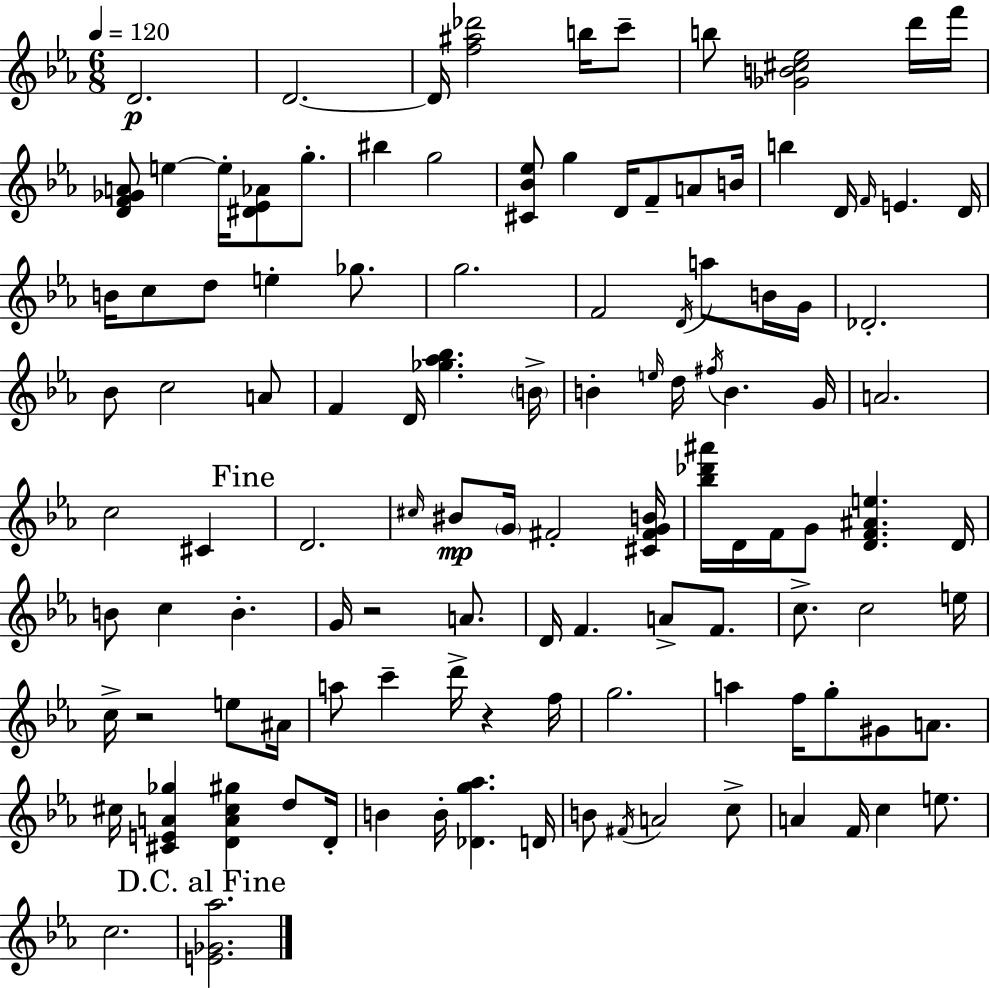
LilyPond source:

{
  \clef treble
  \numericTimeSignature
  \time 6/8
  \key c \minor
  \tempo 4 = 120
  d'2.\p | d'2.~ | d'16 <f'' ais'' des'''>2 b''16 c'''8-- | b''8 <ges' b' cis'' ees''>2 d'''16 f'''16 | \break <d' f' ges' a'>8 e''4~ e''16-. <dis' ees' aes'>8 g''8.-. | bis''4 g''2 | <cis' bes' ees''>8 g''4 d'16 f'8-- a'8 b'16 | b''4 d'16 \grace { f'16 } e'4. d'16 | \break b'16 c''8 d''8 e''4-. ges''8. | g''2. | f'2 \acciaccatura { d'16 } a''8 b'16 g'16 | des'2.-. | \break bes'8 c''2 a'8 | f'4 d'16 <ges'' aes'' bes''>4. \parenthesize b'16-> | b'4-. \grace { e''16 } d''16 \acciaccatura { fis''16 } b'4. g'16 | a'2. | \break c''2 cis'4 | \once \override Score.RehearsalMark.break-visibility = #begin-of-line-invisible \once \override Score.RehearsalMark.self-alignment-X = #RIGHT \mark "Fine" d'2. | \grace { cis''16 }\mp bis'8 \parenthesize g'16 fis'2-. <cis' fis' g' b'>16 | <bes'' des''' ais'''>16 d'16 f'16 g'8 <d' f' ais' e''>4. d'16 | \break b'8 c''4 b'4.-. | g'16 r2 a'8. | d'16 f'4. a'8-> f'8. | c''8.-> c''2 e''16 | \break c''16-> r2 e''8 ais'16 | a''8 c'''4-- d'''16-> r4 f''16 | g''2. | a''4 f''16 g''8-. gis'8 a'8. | \break cis''16 <cis' e' a' ges''>4 <d' a' cis'' gis''>4 d''8 d'16-. | b'4 b'16-. <des' g'' aes''>4. d'16 | b'8 \acciaccatura { fis'16 } a'2 c''8-> | a'4 f'16 c''4 e''8. | \break c''2. | <e' ges' aes''>2. | \once \override Score.RehearsalMark.break-visibility = #begin-of-line-invisible \once \override Score.RehearsalMark.self-alignment-X = #RIGHT \mark "D.C. al Fine" \bar "|."
}